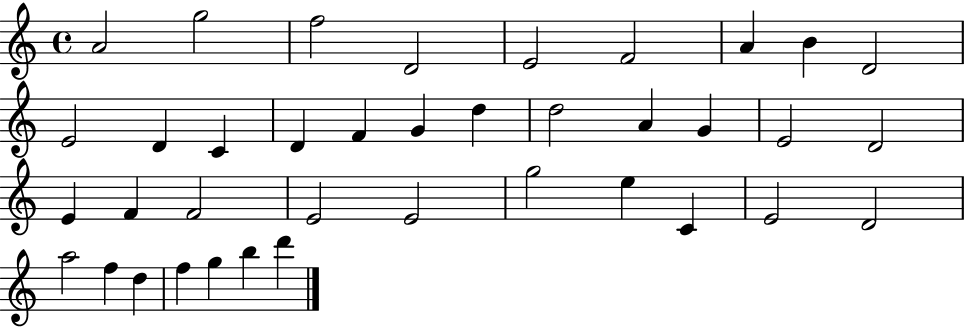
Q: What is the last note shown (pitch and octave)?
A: D6